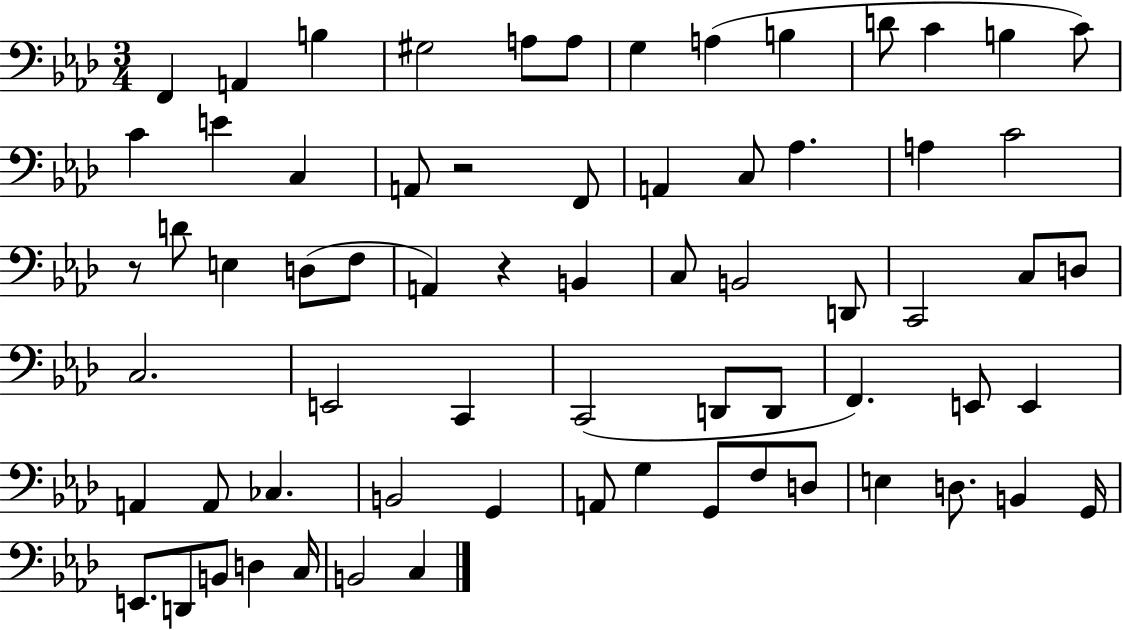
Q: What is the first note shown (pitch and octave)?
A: F2